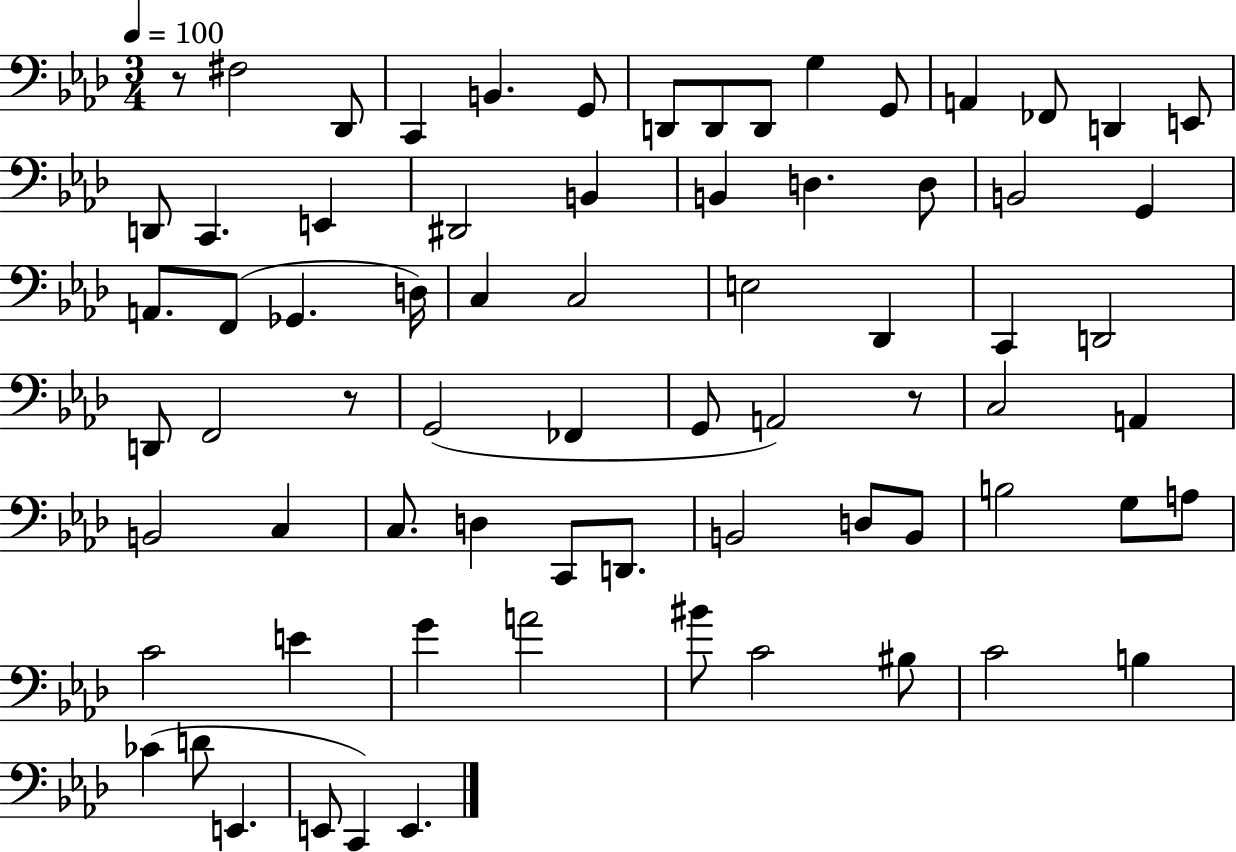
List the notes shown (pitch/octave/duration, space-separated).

R/e F#3/h Db2/e C2/q B2/q. G2/e D2/e D2/e D2/e G3/q G2/e A2/q Fb2/e D2/q E2/e D2/e C2/q. E2/q D#2/h B2/q B2/q D3/q. D3/e B2/h G2/q A2/e. F2/e Gb2/q. D3/s C3/q C3/h E3/h Db2/q C2/q D2/h D2/e F2/h R/e G2/h Fb2/q G2/e A2/h R/e C3/h A2/q B2/h C3/q C3/e. D3/q C2/e D2/e. B2/h D3/e B2/e B3/h G3/e A3/e C4/h E4/q G4/q A4/h B#4/e C4/h B#3/e C4/h B3/q Cb4/q D4/e E2/q. E2/e C2/q E2/q.